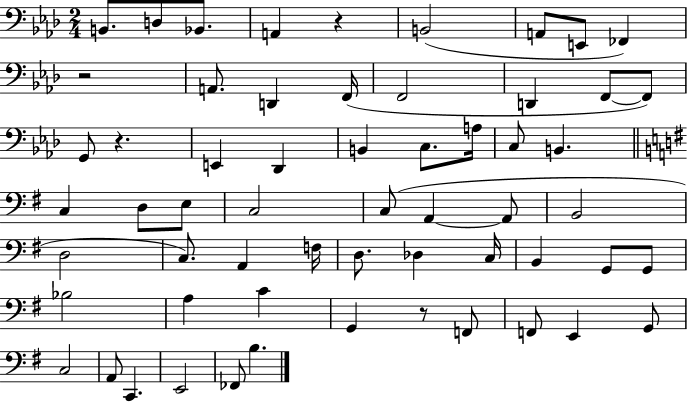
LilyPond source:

{
  \clef bass
  \numericTimeSignature
  \time 2/4
  \key aes \major
  b,8. d8 bes,8. | a,4 r4 | b,2( | a,8 e,8 fes,4) | \break r2 | a,8. d,4 f,16( | f,2 | d,4 f,8~ f,8) | \break g,8 r4. | e,4 des,4 | b,4 c8. a16 | c8 b,4. | \break \bar "||" \break \key g \major c4 d8 e8 | c2 | c8( a,4~ a,8 | b,2 | \break d2 | c8.) a,4 f16 | d8. des4 c16 | b,4 g,8 g,8 | \break bes2 | a4 c'4 | g,4 r8 f,8 | f,8 e,4 g,8 | \break c2 | a,8 c,4. | e,2 | fes,8 b4. | \break \bar "|."
}